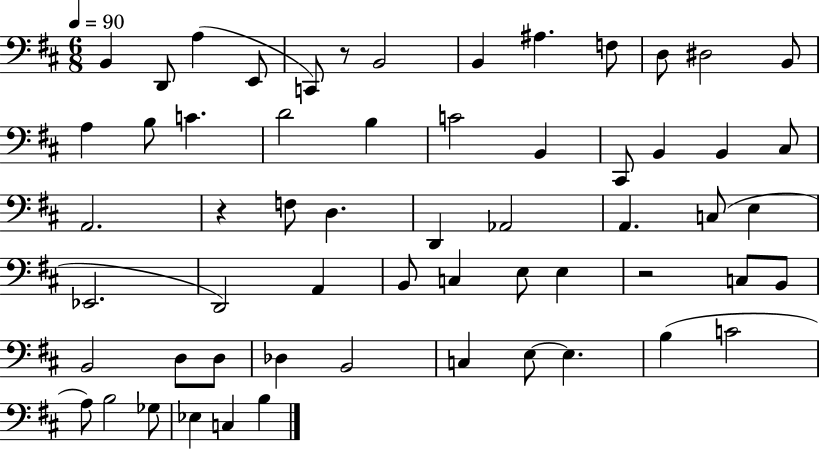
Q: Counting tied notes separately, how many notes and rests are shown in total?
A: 59